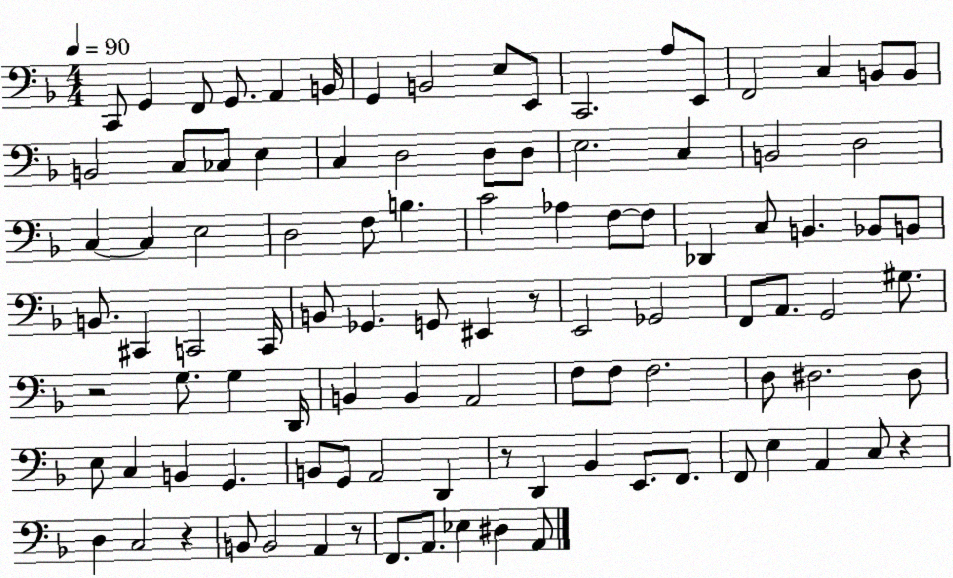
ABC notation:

X:1
T:
M:4/4
L:1/8
Q:1/4=90
K:F clef=bass
C,, G,,2 F,, G,,3/2 A,,2 =B,,/2 | G,,2 =B,,4 E, E,, | C,,6 A, E,, | F,,4 C,2 =B,, =B,, |
=B,,4 C, _C, E,2 | C,2 D,4 D, D, | E,6 C,2 | =B,,4 D,4 |
C,2- C,2 E,4 | D,4 F, =B,3 | C4 _A,2 F,- F, | _D,,2 C, =B,,3 _B,, =B,, |
=B,,3/2 ^C,,2 =C,,4 =C,,/2 | =B,, _G,,3 =G,, ^E,,2 z | E,,4 _G,,4 | F,, A,,3/2 G,,4 ^G,3/2 |
z4 G,3/2 G,2 D,,/2 | =B,,2 =B,,2 A,,4 | F, F, F,6 | D, ^D,6 ^D, |
E, C,2 =B,,2 G,,3 | =B,, G,, A,,4 D,,2 | z D,,2 B,,2 E,,3/2 F,,3/2 | F,, E,2 A,,2 C, z2 |
D,2 C,4 z2 | =B,, =B,,4 A,,2 z | F,,3/2 A,,3/2 _E,2 ^D,2 A,, |]